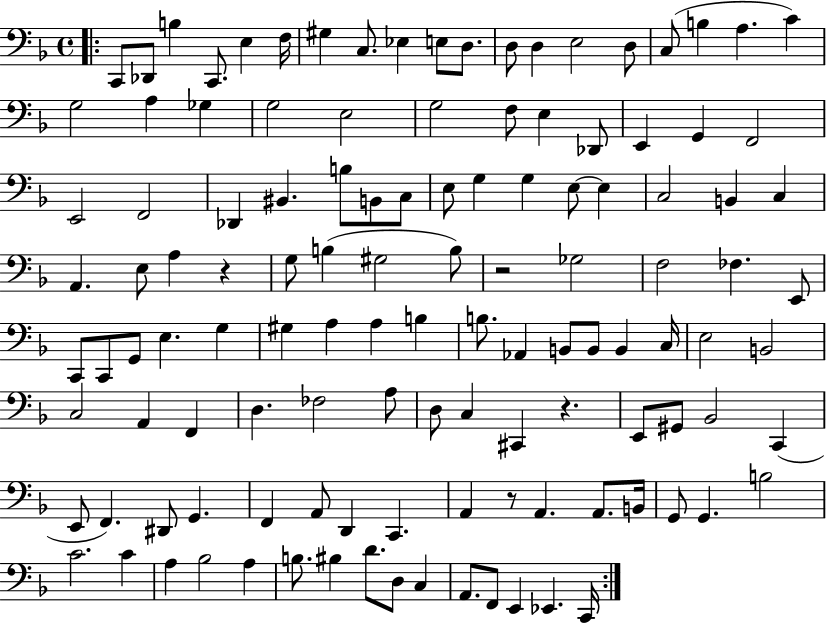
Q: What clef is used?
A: bass